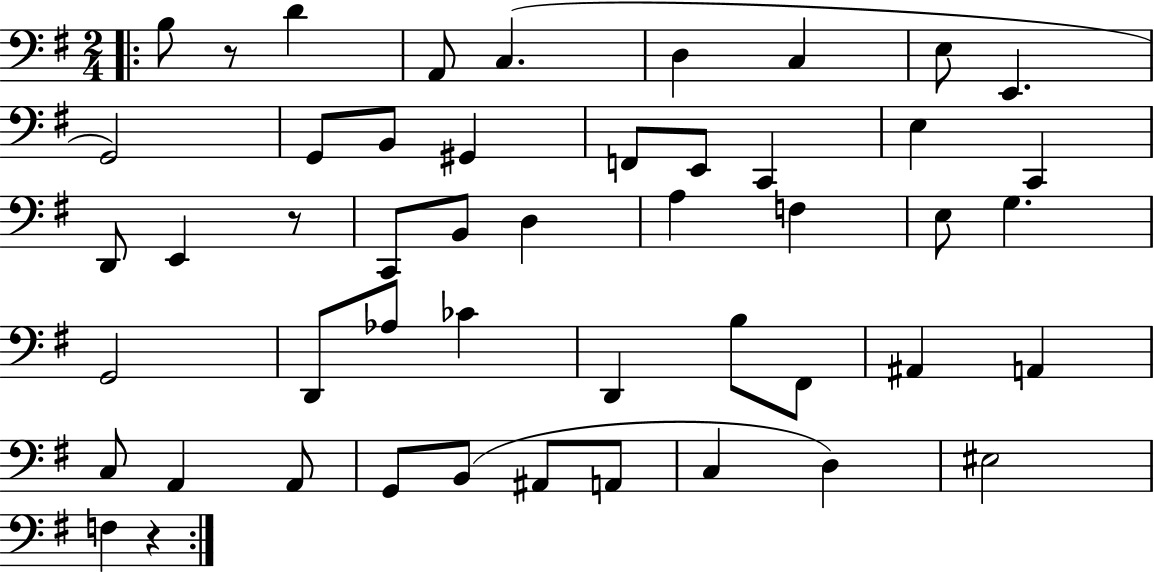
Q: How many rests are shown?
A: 3